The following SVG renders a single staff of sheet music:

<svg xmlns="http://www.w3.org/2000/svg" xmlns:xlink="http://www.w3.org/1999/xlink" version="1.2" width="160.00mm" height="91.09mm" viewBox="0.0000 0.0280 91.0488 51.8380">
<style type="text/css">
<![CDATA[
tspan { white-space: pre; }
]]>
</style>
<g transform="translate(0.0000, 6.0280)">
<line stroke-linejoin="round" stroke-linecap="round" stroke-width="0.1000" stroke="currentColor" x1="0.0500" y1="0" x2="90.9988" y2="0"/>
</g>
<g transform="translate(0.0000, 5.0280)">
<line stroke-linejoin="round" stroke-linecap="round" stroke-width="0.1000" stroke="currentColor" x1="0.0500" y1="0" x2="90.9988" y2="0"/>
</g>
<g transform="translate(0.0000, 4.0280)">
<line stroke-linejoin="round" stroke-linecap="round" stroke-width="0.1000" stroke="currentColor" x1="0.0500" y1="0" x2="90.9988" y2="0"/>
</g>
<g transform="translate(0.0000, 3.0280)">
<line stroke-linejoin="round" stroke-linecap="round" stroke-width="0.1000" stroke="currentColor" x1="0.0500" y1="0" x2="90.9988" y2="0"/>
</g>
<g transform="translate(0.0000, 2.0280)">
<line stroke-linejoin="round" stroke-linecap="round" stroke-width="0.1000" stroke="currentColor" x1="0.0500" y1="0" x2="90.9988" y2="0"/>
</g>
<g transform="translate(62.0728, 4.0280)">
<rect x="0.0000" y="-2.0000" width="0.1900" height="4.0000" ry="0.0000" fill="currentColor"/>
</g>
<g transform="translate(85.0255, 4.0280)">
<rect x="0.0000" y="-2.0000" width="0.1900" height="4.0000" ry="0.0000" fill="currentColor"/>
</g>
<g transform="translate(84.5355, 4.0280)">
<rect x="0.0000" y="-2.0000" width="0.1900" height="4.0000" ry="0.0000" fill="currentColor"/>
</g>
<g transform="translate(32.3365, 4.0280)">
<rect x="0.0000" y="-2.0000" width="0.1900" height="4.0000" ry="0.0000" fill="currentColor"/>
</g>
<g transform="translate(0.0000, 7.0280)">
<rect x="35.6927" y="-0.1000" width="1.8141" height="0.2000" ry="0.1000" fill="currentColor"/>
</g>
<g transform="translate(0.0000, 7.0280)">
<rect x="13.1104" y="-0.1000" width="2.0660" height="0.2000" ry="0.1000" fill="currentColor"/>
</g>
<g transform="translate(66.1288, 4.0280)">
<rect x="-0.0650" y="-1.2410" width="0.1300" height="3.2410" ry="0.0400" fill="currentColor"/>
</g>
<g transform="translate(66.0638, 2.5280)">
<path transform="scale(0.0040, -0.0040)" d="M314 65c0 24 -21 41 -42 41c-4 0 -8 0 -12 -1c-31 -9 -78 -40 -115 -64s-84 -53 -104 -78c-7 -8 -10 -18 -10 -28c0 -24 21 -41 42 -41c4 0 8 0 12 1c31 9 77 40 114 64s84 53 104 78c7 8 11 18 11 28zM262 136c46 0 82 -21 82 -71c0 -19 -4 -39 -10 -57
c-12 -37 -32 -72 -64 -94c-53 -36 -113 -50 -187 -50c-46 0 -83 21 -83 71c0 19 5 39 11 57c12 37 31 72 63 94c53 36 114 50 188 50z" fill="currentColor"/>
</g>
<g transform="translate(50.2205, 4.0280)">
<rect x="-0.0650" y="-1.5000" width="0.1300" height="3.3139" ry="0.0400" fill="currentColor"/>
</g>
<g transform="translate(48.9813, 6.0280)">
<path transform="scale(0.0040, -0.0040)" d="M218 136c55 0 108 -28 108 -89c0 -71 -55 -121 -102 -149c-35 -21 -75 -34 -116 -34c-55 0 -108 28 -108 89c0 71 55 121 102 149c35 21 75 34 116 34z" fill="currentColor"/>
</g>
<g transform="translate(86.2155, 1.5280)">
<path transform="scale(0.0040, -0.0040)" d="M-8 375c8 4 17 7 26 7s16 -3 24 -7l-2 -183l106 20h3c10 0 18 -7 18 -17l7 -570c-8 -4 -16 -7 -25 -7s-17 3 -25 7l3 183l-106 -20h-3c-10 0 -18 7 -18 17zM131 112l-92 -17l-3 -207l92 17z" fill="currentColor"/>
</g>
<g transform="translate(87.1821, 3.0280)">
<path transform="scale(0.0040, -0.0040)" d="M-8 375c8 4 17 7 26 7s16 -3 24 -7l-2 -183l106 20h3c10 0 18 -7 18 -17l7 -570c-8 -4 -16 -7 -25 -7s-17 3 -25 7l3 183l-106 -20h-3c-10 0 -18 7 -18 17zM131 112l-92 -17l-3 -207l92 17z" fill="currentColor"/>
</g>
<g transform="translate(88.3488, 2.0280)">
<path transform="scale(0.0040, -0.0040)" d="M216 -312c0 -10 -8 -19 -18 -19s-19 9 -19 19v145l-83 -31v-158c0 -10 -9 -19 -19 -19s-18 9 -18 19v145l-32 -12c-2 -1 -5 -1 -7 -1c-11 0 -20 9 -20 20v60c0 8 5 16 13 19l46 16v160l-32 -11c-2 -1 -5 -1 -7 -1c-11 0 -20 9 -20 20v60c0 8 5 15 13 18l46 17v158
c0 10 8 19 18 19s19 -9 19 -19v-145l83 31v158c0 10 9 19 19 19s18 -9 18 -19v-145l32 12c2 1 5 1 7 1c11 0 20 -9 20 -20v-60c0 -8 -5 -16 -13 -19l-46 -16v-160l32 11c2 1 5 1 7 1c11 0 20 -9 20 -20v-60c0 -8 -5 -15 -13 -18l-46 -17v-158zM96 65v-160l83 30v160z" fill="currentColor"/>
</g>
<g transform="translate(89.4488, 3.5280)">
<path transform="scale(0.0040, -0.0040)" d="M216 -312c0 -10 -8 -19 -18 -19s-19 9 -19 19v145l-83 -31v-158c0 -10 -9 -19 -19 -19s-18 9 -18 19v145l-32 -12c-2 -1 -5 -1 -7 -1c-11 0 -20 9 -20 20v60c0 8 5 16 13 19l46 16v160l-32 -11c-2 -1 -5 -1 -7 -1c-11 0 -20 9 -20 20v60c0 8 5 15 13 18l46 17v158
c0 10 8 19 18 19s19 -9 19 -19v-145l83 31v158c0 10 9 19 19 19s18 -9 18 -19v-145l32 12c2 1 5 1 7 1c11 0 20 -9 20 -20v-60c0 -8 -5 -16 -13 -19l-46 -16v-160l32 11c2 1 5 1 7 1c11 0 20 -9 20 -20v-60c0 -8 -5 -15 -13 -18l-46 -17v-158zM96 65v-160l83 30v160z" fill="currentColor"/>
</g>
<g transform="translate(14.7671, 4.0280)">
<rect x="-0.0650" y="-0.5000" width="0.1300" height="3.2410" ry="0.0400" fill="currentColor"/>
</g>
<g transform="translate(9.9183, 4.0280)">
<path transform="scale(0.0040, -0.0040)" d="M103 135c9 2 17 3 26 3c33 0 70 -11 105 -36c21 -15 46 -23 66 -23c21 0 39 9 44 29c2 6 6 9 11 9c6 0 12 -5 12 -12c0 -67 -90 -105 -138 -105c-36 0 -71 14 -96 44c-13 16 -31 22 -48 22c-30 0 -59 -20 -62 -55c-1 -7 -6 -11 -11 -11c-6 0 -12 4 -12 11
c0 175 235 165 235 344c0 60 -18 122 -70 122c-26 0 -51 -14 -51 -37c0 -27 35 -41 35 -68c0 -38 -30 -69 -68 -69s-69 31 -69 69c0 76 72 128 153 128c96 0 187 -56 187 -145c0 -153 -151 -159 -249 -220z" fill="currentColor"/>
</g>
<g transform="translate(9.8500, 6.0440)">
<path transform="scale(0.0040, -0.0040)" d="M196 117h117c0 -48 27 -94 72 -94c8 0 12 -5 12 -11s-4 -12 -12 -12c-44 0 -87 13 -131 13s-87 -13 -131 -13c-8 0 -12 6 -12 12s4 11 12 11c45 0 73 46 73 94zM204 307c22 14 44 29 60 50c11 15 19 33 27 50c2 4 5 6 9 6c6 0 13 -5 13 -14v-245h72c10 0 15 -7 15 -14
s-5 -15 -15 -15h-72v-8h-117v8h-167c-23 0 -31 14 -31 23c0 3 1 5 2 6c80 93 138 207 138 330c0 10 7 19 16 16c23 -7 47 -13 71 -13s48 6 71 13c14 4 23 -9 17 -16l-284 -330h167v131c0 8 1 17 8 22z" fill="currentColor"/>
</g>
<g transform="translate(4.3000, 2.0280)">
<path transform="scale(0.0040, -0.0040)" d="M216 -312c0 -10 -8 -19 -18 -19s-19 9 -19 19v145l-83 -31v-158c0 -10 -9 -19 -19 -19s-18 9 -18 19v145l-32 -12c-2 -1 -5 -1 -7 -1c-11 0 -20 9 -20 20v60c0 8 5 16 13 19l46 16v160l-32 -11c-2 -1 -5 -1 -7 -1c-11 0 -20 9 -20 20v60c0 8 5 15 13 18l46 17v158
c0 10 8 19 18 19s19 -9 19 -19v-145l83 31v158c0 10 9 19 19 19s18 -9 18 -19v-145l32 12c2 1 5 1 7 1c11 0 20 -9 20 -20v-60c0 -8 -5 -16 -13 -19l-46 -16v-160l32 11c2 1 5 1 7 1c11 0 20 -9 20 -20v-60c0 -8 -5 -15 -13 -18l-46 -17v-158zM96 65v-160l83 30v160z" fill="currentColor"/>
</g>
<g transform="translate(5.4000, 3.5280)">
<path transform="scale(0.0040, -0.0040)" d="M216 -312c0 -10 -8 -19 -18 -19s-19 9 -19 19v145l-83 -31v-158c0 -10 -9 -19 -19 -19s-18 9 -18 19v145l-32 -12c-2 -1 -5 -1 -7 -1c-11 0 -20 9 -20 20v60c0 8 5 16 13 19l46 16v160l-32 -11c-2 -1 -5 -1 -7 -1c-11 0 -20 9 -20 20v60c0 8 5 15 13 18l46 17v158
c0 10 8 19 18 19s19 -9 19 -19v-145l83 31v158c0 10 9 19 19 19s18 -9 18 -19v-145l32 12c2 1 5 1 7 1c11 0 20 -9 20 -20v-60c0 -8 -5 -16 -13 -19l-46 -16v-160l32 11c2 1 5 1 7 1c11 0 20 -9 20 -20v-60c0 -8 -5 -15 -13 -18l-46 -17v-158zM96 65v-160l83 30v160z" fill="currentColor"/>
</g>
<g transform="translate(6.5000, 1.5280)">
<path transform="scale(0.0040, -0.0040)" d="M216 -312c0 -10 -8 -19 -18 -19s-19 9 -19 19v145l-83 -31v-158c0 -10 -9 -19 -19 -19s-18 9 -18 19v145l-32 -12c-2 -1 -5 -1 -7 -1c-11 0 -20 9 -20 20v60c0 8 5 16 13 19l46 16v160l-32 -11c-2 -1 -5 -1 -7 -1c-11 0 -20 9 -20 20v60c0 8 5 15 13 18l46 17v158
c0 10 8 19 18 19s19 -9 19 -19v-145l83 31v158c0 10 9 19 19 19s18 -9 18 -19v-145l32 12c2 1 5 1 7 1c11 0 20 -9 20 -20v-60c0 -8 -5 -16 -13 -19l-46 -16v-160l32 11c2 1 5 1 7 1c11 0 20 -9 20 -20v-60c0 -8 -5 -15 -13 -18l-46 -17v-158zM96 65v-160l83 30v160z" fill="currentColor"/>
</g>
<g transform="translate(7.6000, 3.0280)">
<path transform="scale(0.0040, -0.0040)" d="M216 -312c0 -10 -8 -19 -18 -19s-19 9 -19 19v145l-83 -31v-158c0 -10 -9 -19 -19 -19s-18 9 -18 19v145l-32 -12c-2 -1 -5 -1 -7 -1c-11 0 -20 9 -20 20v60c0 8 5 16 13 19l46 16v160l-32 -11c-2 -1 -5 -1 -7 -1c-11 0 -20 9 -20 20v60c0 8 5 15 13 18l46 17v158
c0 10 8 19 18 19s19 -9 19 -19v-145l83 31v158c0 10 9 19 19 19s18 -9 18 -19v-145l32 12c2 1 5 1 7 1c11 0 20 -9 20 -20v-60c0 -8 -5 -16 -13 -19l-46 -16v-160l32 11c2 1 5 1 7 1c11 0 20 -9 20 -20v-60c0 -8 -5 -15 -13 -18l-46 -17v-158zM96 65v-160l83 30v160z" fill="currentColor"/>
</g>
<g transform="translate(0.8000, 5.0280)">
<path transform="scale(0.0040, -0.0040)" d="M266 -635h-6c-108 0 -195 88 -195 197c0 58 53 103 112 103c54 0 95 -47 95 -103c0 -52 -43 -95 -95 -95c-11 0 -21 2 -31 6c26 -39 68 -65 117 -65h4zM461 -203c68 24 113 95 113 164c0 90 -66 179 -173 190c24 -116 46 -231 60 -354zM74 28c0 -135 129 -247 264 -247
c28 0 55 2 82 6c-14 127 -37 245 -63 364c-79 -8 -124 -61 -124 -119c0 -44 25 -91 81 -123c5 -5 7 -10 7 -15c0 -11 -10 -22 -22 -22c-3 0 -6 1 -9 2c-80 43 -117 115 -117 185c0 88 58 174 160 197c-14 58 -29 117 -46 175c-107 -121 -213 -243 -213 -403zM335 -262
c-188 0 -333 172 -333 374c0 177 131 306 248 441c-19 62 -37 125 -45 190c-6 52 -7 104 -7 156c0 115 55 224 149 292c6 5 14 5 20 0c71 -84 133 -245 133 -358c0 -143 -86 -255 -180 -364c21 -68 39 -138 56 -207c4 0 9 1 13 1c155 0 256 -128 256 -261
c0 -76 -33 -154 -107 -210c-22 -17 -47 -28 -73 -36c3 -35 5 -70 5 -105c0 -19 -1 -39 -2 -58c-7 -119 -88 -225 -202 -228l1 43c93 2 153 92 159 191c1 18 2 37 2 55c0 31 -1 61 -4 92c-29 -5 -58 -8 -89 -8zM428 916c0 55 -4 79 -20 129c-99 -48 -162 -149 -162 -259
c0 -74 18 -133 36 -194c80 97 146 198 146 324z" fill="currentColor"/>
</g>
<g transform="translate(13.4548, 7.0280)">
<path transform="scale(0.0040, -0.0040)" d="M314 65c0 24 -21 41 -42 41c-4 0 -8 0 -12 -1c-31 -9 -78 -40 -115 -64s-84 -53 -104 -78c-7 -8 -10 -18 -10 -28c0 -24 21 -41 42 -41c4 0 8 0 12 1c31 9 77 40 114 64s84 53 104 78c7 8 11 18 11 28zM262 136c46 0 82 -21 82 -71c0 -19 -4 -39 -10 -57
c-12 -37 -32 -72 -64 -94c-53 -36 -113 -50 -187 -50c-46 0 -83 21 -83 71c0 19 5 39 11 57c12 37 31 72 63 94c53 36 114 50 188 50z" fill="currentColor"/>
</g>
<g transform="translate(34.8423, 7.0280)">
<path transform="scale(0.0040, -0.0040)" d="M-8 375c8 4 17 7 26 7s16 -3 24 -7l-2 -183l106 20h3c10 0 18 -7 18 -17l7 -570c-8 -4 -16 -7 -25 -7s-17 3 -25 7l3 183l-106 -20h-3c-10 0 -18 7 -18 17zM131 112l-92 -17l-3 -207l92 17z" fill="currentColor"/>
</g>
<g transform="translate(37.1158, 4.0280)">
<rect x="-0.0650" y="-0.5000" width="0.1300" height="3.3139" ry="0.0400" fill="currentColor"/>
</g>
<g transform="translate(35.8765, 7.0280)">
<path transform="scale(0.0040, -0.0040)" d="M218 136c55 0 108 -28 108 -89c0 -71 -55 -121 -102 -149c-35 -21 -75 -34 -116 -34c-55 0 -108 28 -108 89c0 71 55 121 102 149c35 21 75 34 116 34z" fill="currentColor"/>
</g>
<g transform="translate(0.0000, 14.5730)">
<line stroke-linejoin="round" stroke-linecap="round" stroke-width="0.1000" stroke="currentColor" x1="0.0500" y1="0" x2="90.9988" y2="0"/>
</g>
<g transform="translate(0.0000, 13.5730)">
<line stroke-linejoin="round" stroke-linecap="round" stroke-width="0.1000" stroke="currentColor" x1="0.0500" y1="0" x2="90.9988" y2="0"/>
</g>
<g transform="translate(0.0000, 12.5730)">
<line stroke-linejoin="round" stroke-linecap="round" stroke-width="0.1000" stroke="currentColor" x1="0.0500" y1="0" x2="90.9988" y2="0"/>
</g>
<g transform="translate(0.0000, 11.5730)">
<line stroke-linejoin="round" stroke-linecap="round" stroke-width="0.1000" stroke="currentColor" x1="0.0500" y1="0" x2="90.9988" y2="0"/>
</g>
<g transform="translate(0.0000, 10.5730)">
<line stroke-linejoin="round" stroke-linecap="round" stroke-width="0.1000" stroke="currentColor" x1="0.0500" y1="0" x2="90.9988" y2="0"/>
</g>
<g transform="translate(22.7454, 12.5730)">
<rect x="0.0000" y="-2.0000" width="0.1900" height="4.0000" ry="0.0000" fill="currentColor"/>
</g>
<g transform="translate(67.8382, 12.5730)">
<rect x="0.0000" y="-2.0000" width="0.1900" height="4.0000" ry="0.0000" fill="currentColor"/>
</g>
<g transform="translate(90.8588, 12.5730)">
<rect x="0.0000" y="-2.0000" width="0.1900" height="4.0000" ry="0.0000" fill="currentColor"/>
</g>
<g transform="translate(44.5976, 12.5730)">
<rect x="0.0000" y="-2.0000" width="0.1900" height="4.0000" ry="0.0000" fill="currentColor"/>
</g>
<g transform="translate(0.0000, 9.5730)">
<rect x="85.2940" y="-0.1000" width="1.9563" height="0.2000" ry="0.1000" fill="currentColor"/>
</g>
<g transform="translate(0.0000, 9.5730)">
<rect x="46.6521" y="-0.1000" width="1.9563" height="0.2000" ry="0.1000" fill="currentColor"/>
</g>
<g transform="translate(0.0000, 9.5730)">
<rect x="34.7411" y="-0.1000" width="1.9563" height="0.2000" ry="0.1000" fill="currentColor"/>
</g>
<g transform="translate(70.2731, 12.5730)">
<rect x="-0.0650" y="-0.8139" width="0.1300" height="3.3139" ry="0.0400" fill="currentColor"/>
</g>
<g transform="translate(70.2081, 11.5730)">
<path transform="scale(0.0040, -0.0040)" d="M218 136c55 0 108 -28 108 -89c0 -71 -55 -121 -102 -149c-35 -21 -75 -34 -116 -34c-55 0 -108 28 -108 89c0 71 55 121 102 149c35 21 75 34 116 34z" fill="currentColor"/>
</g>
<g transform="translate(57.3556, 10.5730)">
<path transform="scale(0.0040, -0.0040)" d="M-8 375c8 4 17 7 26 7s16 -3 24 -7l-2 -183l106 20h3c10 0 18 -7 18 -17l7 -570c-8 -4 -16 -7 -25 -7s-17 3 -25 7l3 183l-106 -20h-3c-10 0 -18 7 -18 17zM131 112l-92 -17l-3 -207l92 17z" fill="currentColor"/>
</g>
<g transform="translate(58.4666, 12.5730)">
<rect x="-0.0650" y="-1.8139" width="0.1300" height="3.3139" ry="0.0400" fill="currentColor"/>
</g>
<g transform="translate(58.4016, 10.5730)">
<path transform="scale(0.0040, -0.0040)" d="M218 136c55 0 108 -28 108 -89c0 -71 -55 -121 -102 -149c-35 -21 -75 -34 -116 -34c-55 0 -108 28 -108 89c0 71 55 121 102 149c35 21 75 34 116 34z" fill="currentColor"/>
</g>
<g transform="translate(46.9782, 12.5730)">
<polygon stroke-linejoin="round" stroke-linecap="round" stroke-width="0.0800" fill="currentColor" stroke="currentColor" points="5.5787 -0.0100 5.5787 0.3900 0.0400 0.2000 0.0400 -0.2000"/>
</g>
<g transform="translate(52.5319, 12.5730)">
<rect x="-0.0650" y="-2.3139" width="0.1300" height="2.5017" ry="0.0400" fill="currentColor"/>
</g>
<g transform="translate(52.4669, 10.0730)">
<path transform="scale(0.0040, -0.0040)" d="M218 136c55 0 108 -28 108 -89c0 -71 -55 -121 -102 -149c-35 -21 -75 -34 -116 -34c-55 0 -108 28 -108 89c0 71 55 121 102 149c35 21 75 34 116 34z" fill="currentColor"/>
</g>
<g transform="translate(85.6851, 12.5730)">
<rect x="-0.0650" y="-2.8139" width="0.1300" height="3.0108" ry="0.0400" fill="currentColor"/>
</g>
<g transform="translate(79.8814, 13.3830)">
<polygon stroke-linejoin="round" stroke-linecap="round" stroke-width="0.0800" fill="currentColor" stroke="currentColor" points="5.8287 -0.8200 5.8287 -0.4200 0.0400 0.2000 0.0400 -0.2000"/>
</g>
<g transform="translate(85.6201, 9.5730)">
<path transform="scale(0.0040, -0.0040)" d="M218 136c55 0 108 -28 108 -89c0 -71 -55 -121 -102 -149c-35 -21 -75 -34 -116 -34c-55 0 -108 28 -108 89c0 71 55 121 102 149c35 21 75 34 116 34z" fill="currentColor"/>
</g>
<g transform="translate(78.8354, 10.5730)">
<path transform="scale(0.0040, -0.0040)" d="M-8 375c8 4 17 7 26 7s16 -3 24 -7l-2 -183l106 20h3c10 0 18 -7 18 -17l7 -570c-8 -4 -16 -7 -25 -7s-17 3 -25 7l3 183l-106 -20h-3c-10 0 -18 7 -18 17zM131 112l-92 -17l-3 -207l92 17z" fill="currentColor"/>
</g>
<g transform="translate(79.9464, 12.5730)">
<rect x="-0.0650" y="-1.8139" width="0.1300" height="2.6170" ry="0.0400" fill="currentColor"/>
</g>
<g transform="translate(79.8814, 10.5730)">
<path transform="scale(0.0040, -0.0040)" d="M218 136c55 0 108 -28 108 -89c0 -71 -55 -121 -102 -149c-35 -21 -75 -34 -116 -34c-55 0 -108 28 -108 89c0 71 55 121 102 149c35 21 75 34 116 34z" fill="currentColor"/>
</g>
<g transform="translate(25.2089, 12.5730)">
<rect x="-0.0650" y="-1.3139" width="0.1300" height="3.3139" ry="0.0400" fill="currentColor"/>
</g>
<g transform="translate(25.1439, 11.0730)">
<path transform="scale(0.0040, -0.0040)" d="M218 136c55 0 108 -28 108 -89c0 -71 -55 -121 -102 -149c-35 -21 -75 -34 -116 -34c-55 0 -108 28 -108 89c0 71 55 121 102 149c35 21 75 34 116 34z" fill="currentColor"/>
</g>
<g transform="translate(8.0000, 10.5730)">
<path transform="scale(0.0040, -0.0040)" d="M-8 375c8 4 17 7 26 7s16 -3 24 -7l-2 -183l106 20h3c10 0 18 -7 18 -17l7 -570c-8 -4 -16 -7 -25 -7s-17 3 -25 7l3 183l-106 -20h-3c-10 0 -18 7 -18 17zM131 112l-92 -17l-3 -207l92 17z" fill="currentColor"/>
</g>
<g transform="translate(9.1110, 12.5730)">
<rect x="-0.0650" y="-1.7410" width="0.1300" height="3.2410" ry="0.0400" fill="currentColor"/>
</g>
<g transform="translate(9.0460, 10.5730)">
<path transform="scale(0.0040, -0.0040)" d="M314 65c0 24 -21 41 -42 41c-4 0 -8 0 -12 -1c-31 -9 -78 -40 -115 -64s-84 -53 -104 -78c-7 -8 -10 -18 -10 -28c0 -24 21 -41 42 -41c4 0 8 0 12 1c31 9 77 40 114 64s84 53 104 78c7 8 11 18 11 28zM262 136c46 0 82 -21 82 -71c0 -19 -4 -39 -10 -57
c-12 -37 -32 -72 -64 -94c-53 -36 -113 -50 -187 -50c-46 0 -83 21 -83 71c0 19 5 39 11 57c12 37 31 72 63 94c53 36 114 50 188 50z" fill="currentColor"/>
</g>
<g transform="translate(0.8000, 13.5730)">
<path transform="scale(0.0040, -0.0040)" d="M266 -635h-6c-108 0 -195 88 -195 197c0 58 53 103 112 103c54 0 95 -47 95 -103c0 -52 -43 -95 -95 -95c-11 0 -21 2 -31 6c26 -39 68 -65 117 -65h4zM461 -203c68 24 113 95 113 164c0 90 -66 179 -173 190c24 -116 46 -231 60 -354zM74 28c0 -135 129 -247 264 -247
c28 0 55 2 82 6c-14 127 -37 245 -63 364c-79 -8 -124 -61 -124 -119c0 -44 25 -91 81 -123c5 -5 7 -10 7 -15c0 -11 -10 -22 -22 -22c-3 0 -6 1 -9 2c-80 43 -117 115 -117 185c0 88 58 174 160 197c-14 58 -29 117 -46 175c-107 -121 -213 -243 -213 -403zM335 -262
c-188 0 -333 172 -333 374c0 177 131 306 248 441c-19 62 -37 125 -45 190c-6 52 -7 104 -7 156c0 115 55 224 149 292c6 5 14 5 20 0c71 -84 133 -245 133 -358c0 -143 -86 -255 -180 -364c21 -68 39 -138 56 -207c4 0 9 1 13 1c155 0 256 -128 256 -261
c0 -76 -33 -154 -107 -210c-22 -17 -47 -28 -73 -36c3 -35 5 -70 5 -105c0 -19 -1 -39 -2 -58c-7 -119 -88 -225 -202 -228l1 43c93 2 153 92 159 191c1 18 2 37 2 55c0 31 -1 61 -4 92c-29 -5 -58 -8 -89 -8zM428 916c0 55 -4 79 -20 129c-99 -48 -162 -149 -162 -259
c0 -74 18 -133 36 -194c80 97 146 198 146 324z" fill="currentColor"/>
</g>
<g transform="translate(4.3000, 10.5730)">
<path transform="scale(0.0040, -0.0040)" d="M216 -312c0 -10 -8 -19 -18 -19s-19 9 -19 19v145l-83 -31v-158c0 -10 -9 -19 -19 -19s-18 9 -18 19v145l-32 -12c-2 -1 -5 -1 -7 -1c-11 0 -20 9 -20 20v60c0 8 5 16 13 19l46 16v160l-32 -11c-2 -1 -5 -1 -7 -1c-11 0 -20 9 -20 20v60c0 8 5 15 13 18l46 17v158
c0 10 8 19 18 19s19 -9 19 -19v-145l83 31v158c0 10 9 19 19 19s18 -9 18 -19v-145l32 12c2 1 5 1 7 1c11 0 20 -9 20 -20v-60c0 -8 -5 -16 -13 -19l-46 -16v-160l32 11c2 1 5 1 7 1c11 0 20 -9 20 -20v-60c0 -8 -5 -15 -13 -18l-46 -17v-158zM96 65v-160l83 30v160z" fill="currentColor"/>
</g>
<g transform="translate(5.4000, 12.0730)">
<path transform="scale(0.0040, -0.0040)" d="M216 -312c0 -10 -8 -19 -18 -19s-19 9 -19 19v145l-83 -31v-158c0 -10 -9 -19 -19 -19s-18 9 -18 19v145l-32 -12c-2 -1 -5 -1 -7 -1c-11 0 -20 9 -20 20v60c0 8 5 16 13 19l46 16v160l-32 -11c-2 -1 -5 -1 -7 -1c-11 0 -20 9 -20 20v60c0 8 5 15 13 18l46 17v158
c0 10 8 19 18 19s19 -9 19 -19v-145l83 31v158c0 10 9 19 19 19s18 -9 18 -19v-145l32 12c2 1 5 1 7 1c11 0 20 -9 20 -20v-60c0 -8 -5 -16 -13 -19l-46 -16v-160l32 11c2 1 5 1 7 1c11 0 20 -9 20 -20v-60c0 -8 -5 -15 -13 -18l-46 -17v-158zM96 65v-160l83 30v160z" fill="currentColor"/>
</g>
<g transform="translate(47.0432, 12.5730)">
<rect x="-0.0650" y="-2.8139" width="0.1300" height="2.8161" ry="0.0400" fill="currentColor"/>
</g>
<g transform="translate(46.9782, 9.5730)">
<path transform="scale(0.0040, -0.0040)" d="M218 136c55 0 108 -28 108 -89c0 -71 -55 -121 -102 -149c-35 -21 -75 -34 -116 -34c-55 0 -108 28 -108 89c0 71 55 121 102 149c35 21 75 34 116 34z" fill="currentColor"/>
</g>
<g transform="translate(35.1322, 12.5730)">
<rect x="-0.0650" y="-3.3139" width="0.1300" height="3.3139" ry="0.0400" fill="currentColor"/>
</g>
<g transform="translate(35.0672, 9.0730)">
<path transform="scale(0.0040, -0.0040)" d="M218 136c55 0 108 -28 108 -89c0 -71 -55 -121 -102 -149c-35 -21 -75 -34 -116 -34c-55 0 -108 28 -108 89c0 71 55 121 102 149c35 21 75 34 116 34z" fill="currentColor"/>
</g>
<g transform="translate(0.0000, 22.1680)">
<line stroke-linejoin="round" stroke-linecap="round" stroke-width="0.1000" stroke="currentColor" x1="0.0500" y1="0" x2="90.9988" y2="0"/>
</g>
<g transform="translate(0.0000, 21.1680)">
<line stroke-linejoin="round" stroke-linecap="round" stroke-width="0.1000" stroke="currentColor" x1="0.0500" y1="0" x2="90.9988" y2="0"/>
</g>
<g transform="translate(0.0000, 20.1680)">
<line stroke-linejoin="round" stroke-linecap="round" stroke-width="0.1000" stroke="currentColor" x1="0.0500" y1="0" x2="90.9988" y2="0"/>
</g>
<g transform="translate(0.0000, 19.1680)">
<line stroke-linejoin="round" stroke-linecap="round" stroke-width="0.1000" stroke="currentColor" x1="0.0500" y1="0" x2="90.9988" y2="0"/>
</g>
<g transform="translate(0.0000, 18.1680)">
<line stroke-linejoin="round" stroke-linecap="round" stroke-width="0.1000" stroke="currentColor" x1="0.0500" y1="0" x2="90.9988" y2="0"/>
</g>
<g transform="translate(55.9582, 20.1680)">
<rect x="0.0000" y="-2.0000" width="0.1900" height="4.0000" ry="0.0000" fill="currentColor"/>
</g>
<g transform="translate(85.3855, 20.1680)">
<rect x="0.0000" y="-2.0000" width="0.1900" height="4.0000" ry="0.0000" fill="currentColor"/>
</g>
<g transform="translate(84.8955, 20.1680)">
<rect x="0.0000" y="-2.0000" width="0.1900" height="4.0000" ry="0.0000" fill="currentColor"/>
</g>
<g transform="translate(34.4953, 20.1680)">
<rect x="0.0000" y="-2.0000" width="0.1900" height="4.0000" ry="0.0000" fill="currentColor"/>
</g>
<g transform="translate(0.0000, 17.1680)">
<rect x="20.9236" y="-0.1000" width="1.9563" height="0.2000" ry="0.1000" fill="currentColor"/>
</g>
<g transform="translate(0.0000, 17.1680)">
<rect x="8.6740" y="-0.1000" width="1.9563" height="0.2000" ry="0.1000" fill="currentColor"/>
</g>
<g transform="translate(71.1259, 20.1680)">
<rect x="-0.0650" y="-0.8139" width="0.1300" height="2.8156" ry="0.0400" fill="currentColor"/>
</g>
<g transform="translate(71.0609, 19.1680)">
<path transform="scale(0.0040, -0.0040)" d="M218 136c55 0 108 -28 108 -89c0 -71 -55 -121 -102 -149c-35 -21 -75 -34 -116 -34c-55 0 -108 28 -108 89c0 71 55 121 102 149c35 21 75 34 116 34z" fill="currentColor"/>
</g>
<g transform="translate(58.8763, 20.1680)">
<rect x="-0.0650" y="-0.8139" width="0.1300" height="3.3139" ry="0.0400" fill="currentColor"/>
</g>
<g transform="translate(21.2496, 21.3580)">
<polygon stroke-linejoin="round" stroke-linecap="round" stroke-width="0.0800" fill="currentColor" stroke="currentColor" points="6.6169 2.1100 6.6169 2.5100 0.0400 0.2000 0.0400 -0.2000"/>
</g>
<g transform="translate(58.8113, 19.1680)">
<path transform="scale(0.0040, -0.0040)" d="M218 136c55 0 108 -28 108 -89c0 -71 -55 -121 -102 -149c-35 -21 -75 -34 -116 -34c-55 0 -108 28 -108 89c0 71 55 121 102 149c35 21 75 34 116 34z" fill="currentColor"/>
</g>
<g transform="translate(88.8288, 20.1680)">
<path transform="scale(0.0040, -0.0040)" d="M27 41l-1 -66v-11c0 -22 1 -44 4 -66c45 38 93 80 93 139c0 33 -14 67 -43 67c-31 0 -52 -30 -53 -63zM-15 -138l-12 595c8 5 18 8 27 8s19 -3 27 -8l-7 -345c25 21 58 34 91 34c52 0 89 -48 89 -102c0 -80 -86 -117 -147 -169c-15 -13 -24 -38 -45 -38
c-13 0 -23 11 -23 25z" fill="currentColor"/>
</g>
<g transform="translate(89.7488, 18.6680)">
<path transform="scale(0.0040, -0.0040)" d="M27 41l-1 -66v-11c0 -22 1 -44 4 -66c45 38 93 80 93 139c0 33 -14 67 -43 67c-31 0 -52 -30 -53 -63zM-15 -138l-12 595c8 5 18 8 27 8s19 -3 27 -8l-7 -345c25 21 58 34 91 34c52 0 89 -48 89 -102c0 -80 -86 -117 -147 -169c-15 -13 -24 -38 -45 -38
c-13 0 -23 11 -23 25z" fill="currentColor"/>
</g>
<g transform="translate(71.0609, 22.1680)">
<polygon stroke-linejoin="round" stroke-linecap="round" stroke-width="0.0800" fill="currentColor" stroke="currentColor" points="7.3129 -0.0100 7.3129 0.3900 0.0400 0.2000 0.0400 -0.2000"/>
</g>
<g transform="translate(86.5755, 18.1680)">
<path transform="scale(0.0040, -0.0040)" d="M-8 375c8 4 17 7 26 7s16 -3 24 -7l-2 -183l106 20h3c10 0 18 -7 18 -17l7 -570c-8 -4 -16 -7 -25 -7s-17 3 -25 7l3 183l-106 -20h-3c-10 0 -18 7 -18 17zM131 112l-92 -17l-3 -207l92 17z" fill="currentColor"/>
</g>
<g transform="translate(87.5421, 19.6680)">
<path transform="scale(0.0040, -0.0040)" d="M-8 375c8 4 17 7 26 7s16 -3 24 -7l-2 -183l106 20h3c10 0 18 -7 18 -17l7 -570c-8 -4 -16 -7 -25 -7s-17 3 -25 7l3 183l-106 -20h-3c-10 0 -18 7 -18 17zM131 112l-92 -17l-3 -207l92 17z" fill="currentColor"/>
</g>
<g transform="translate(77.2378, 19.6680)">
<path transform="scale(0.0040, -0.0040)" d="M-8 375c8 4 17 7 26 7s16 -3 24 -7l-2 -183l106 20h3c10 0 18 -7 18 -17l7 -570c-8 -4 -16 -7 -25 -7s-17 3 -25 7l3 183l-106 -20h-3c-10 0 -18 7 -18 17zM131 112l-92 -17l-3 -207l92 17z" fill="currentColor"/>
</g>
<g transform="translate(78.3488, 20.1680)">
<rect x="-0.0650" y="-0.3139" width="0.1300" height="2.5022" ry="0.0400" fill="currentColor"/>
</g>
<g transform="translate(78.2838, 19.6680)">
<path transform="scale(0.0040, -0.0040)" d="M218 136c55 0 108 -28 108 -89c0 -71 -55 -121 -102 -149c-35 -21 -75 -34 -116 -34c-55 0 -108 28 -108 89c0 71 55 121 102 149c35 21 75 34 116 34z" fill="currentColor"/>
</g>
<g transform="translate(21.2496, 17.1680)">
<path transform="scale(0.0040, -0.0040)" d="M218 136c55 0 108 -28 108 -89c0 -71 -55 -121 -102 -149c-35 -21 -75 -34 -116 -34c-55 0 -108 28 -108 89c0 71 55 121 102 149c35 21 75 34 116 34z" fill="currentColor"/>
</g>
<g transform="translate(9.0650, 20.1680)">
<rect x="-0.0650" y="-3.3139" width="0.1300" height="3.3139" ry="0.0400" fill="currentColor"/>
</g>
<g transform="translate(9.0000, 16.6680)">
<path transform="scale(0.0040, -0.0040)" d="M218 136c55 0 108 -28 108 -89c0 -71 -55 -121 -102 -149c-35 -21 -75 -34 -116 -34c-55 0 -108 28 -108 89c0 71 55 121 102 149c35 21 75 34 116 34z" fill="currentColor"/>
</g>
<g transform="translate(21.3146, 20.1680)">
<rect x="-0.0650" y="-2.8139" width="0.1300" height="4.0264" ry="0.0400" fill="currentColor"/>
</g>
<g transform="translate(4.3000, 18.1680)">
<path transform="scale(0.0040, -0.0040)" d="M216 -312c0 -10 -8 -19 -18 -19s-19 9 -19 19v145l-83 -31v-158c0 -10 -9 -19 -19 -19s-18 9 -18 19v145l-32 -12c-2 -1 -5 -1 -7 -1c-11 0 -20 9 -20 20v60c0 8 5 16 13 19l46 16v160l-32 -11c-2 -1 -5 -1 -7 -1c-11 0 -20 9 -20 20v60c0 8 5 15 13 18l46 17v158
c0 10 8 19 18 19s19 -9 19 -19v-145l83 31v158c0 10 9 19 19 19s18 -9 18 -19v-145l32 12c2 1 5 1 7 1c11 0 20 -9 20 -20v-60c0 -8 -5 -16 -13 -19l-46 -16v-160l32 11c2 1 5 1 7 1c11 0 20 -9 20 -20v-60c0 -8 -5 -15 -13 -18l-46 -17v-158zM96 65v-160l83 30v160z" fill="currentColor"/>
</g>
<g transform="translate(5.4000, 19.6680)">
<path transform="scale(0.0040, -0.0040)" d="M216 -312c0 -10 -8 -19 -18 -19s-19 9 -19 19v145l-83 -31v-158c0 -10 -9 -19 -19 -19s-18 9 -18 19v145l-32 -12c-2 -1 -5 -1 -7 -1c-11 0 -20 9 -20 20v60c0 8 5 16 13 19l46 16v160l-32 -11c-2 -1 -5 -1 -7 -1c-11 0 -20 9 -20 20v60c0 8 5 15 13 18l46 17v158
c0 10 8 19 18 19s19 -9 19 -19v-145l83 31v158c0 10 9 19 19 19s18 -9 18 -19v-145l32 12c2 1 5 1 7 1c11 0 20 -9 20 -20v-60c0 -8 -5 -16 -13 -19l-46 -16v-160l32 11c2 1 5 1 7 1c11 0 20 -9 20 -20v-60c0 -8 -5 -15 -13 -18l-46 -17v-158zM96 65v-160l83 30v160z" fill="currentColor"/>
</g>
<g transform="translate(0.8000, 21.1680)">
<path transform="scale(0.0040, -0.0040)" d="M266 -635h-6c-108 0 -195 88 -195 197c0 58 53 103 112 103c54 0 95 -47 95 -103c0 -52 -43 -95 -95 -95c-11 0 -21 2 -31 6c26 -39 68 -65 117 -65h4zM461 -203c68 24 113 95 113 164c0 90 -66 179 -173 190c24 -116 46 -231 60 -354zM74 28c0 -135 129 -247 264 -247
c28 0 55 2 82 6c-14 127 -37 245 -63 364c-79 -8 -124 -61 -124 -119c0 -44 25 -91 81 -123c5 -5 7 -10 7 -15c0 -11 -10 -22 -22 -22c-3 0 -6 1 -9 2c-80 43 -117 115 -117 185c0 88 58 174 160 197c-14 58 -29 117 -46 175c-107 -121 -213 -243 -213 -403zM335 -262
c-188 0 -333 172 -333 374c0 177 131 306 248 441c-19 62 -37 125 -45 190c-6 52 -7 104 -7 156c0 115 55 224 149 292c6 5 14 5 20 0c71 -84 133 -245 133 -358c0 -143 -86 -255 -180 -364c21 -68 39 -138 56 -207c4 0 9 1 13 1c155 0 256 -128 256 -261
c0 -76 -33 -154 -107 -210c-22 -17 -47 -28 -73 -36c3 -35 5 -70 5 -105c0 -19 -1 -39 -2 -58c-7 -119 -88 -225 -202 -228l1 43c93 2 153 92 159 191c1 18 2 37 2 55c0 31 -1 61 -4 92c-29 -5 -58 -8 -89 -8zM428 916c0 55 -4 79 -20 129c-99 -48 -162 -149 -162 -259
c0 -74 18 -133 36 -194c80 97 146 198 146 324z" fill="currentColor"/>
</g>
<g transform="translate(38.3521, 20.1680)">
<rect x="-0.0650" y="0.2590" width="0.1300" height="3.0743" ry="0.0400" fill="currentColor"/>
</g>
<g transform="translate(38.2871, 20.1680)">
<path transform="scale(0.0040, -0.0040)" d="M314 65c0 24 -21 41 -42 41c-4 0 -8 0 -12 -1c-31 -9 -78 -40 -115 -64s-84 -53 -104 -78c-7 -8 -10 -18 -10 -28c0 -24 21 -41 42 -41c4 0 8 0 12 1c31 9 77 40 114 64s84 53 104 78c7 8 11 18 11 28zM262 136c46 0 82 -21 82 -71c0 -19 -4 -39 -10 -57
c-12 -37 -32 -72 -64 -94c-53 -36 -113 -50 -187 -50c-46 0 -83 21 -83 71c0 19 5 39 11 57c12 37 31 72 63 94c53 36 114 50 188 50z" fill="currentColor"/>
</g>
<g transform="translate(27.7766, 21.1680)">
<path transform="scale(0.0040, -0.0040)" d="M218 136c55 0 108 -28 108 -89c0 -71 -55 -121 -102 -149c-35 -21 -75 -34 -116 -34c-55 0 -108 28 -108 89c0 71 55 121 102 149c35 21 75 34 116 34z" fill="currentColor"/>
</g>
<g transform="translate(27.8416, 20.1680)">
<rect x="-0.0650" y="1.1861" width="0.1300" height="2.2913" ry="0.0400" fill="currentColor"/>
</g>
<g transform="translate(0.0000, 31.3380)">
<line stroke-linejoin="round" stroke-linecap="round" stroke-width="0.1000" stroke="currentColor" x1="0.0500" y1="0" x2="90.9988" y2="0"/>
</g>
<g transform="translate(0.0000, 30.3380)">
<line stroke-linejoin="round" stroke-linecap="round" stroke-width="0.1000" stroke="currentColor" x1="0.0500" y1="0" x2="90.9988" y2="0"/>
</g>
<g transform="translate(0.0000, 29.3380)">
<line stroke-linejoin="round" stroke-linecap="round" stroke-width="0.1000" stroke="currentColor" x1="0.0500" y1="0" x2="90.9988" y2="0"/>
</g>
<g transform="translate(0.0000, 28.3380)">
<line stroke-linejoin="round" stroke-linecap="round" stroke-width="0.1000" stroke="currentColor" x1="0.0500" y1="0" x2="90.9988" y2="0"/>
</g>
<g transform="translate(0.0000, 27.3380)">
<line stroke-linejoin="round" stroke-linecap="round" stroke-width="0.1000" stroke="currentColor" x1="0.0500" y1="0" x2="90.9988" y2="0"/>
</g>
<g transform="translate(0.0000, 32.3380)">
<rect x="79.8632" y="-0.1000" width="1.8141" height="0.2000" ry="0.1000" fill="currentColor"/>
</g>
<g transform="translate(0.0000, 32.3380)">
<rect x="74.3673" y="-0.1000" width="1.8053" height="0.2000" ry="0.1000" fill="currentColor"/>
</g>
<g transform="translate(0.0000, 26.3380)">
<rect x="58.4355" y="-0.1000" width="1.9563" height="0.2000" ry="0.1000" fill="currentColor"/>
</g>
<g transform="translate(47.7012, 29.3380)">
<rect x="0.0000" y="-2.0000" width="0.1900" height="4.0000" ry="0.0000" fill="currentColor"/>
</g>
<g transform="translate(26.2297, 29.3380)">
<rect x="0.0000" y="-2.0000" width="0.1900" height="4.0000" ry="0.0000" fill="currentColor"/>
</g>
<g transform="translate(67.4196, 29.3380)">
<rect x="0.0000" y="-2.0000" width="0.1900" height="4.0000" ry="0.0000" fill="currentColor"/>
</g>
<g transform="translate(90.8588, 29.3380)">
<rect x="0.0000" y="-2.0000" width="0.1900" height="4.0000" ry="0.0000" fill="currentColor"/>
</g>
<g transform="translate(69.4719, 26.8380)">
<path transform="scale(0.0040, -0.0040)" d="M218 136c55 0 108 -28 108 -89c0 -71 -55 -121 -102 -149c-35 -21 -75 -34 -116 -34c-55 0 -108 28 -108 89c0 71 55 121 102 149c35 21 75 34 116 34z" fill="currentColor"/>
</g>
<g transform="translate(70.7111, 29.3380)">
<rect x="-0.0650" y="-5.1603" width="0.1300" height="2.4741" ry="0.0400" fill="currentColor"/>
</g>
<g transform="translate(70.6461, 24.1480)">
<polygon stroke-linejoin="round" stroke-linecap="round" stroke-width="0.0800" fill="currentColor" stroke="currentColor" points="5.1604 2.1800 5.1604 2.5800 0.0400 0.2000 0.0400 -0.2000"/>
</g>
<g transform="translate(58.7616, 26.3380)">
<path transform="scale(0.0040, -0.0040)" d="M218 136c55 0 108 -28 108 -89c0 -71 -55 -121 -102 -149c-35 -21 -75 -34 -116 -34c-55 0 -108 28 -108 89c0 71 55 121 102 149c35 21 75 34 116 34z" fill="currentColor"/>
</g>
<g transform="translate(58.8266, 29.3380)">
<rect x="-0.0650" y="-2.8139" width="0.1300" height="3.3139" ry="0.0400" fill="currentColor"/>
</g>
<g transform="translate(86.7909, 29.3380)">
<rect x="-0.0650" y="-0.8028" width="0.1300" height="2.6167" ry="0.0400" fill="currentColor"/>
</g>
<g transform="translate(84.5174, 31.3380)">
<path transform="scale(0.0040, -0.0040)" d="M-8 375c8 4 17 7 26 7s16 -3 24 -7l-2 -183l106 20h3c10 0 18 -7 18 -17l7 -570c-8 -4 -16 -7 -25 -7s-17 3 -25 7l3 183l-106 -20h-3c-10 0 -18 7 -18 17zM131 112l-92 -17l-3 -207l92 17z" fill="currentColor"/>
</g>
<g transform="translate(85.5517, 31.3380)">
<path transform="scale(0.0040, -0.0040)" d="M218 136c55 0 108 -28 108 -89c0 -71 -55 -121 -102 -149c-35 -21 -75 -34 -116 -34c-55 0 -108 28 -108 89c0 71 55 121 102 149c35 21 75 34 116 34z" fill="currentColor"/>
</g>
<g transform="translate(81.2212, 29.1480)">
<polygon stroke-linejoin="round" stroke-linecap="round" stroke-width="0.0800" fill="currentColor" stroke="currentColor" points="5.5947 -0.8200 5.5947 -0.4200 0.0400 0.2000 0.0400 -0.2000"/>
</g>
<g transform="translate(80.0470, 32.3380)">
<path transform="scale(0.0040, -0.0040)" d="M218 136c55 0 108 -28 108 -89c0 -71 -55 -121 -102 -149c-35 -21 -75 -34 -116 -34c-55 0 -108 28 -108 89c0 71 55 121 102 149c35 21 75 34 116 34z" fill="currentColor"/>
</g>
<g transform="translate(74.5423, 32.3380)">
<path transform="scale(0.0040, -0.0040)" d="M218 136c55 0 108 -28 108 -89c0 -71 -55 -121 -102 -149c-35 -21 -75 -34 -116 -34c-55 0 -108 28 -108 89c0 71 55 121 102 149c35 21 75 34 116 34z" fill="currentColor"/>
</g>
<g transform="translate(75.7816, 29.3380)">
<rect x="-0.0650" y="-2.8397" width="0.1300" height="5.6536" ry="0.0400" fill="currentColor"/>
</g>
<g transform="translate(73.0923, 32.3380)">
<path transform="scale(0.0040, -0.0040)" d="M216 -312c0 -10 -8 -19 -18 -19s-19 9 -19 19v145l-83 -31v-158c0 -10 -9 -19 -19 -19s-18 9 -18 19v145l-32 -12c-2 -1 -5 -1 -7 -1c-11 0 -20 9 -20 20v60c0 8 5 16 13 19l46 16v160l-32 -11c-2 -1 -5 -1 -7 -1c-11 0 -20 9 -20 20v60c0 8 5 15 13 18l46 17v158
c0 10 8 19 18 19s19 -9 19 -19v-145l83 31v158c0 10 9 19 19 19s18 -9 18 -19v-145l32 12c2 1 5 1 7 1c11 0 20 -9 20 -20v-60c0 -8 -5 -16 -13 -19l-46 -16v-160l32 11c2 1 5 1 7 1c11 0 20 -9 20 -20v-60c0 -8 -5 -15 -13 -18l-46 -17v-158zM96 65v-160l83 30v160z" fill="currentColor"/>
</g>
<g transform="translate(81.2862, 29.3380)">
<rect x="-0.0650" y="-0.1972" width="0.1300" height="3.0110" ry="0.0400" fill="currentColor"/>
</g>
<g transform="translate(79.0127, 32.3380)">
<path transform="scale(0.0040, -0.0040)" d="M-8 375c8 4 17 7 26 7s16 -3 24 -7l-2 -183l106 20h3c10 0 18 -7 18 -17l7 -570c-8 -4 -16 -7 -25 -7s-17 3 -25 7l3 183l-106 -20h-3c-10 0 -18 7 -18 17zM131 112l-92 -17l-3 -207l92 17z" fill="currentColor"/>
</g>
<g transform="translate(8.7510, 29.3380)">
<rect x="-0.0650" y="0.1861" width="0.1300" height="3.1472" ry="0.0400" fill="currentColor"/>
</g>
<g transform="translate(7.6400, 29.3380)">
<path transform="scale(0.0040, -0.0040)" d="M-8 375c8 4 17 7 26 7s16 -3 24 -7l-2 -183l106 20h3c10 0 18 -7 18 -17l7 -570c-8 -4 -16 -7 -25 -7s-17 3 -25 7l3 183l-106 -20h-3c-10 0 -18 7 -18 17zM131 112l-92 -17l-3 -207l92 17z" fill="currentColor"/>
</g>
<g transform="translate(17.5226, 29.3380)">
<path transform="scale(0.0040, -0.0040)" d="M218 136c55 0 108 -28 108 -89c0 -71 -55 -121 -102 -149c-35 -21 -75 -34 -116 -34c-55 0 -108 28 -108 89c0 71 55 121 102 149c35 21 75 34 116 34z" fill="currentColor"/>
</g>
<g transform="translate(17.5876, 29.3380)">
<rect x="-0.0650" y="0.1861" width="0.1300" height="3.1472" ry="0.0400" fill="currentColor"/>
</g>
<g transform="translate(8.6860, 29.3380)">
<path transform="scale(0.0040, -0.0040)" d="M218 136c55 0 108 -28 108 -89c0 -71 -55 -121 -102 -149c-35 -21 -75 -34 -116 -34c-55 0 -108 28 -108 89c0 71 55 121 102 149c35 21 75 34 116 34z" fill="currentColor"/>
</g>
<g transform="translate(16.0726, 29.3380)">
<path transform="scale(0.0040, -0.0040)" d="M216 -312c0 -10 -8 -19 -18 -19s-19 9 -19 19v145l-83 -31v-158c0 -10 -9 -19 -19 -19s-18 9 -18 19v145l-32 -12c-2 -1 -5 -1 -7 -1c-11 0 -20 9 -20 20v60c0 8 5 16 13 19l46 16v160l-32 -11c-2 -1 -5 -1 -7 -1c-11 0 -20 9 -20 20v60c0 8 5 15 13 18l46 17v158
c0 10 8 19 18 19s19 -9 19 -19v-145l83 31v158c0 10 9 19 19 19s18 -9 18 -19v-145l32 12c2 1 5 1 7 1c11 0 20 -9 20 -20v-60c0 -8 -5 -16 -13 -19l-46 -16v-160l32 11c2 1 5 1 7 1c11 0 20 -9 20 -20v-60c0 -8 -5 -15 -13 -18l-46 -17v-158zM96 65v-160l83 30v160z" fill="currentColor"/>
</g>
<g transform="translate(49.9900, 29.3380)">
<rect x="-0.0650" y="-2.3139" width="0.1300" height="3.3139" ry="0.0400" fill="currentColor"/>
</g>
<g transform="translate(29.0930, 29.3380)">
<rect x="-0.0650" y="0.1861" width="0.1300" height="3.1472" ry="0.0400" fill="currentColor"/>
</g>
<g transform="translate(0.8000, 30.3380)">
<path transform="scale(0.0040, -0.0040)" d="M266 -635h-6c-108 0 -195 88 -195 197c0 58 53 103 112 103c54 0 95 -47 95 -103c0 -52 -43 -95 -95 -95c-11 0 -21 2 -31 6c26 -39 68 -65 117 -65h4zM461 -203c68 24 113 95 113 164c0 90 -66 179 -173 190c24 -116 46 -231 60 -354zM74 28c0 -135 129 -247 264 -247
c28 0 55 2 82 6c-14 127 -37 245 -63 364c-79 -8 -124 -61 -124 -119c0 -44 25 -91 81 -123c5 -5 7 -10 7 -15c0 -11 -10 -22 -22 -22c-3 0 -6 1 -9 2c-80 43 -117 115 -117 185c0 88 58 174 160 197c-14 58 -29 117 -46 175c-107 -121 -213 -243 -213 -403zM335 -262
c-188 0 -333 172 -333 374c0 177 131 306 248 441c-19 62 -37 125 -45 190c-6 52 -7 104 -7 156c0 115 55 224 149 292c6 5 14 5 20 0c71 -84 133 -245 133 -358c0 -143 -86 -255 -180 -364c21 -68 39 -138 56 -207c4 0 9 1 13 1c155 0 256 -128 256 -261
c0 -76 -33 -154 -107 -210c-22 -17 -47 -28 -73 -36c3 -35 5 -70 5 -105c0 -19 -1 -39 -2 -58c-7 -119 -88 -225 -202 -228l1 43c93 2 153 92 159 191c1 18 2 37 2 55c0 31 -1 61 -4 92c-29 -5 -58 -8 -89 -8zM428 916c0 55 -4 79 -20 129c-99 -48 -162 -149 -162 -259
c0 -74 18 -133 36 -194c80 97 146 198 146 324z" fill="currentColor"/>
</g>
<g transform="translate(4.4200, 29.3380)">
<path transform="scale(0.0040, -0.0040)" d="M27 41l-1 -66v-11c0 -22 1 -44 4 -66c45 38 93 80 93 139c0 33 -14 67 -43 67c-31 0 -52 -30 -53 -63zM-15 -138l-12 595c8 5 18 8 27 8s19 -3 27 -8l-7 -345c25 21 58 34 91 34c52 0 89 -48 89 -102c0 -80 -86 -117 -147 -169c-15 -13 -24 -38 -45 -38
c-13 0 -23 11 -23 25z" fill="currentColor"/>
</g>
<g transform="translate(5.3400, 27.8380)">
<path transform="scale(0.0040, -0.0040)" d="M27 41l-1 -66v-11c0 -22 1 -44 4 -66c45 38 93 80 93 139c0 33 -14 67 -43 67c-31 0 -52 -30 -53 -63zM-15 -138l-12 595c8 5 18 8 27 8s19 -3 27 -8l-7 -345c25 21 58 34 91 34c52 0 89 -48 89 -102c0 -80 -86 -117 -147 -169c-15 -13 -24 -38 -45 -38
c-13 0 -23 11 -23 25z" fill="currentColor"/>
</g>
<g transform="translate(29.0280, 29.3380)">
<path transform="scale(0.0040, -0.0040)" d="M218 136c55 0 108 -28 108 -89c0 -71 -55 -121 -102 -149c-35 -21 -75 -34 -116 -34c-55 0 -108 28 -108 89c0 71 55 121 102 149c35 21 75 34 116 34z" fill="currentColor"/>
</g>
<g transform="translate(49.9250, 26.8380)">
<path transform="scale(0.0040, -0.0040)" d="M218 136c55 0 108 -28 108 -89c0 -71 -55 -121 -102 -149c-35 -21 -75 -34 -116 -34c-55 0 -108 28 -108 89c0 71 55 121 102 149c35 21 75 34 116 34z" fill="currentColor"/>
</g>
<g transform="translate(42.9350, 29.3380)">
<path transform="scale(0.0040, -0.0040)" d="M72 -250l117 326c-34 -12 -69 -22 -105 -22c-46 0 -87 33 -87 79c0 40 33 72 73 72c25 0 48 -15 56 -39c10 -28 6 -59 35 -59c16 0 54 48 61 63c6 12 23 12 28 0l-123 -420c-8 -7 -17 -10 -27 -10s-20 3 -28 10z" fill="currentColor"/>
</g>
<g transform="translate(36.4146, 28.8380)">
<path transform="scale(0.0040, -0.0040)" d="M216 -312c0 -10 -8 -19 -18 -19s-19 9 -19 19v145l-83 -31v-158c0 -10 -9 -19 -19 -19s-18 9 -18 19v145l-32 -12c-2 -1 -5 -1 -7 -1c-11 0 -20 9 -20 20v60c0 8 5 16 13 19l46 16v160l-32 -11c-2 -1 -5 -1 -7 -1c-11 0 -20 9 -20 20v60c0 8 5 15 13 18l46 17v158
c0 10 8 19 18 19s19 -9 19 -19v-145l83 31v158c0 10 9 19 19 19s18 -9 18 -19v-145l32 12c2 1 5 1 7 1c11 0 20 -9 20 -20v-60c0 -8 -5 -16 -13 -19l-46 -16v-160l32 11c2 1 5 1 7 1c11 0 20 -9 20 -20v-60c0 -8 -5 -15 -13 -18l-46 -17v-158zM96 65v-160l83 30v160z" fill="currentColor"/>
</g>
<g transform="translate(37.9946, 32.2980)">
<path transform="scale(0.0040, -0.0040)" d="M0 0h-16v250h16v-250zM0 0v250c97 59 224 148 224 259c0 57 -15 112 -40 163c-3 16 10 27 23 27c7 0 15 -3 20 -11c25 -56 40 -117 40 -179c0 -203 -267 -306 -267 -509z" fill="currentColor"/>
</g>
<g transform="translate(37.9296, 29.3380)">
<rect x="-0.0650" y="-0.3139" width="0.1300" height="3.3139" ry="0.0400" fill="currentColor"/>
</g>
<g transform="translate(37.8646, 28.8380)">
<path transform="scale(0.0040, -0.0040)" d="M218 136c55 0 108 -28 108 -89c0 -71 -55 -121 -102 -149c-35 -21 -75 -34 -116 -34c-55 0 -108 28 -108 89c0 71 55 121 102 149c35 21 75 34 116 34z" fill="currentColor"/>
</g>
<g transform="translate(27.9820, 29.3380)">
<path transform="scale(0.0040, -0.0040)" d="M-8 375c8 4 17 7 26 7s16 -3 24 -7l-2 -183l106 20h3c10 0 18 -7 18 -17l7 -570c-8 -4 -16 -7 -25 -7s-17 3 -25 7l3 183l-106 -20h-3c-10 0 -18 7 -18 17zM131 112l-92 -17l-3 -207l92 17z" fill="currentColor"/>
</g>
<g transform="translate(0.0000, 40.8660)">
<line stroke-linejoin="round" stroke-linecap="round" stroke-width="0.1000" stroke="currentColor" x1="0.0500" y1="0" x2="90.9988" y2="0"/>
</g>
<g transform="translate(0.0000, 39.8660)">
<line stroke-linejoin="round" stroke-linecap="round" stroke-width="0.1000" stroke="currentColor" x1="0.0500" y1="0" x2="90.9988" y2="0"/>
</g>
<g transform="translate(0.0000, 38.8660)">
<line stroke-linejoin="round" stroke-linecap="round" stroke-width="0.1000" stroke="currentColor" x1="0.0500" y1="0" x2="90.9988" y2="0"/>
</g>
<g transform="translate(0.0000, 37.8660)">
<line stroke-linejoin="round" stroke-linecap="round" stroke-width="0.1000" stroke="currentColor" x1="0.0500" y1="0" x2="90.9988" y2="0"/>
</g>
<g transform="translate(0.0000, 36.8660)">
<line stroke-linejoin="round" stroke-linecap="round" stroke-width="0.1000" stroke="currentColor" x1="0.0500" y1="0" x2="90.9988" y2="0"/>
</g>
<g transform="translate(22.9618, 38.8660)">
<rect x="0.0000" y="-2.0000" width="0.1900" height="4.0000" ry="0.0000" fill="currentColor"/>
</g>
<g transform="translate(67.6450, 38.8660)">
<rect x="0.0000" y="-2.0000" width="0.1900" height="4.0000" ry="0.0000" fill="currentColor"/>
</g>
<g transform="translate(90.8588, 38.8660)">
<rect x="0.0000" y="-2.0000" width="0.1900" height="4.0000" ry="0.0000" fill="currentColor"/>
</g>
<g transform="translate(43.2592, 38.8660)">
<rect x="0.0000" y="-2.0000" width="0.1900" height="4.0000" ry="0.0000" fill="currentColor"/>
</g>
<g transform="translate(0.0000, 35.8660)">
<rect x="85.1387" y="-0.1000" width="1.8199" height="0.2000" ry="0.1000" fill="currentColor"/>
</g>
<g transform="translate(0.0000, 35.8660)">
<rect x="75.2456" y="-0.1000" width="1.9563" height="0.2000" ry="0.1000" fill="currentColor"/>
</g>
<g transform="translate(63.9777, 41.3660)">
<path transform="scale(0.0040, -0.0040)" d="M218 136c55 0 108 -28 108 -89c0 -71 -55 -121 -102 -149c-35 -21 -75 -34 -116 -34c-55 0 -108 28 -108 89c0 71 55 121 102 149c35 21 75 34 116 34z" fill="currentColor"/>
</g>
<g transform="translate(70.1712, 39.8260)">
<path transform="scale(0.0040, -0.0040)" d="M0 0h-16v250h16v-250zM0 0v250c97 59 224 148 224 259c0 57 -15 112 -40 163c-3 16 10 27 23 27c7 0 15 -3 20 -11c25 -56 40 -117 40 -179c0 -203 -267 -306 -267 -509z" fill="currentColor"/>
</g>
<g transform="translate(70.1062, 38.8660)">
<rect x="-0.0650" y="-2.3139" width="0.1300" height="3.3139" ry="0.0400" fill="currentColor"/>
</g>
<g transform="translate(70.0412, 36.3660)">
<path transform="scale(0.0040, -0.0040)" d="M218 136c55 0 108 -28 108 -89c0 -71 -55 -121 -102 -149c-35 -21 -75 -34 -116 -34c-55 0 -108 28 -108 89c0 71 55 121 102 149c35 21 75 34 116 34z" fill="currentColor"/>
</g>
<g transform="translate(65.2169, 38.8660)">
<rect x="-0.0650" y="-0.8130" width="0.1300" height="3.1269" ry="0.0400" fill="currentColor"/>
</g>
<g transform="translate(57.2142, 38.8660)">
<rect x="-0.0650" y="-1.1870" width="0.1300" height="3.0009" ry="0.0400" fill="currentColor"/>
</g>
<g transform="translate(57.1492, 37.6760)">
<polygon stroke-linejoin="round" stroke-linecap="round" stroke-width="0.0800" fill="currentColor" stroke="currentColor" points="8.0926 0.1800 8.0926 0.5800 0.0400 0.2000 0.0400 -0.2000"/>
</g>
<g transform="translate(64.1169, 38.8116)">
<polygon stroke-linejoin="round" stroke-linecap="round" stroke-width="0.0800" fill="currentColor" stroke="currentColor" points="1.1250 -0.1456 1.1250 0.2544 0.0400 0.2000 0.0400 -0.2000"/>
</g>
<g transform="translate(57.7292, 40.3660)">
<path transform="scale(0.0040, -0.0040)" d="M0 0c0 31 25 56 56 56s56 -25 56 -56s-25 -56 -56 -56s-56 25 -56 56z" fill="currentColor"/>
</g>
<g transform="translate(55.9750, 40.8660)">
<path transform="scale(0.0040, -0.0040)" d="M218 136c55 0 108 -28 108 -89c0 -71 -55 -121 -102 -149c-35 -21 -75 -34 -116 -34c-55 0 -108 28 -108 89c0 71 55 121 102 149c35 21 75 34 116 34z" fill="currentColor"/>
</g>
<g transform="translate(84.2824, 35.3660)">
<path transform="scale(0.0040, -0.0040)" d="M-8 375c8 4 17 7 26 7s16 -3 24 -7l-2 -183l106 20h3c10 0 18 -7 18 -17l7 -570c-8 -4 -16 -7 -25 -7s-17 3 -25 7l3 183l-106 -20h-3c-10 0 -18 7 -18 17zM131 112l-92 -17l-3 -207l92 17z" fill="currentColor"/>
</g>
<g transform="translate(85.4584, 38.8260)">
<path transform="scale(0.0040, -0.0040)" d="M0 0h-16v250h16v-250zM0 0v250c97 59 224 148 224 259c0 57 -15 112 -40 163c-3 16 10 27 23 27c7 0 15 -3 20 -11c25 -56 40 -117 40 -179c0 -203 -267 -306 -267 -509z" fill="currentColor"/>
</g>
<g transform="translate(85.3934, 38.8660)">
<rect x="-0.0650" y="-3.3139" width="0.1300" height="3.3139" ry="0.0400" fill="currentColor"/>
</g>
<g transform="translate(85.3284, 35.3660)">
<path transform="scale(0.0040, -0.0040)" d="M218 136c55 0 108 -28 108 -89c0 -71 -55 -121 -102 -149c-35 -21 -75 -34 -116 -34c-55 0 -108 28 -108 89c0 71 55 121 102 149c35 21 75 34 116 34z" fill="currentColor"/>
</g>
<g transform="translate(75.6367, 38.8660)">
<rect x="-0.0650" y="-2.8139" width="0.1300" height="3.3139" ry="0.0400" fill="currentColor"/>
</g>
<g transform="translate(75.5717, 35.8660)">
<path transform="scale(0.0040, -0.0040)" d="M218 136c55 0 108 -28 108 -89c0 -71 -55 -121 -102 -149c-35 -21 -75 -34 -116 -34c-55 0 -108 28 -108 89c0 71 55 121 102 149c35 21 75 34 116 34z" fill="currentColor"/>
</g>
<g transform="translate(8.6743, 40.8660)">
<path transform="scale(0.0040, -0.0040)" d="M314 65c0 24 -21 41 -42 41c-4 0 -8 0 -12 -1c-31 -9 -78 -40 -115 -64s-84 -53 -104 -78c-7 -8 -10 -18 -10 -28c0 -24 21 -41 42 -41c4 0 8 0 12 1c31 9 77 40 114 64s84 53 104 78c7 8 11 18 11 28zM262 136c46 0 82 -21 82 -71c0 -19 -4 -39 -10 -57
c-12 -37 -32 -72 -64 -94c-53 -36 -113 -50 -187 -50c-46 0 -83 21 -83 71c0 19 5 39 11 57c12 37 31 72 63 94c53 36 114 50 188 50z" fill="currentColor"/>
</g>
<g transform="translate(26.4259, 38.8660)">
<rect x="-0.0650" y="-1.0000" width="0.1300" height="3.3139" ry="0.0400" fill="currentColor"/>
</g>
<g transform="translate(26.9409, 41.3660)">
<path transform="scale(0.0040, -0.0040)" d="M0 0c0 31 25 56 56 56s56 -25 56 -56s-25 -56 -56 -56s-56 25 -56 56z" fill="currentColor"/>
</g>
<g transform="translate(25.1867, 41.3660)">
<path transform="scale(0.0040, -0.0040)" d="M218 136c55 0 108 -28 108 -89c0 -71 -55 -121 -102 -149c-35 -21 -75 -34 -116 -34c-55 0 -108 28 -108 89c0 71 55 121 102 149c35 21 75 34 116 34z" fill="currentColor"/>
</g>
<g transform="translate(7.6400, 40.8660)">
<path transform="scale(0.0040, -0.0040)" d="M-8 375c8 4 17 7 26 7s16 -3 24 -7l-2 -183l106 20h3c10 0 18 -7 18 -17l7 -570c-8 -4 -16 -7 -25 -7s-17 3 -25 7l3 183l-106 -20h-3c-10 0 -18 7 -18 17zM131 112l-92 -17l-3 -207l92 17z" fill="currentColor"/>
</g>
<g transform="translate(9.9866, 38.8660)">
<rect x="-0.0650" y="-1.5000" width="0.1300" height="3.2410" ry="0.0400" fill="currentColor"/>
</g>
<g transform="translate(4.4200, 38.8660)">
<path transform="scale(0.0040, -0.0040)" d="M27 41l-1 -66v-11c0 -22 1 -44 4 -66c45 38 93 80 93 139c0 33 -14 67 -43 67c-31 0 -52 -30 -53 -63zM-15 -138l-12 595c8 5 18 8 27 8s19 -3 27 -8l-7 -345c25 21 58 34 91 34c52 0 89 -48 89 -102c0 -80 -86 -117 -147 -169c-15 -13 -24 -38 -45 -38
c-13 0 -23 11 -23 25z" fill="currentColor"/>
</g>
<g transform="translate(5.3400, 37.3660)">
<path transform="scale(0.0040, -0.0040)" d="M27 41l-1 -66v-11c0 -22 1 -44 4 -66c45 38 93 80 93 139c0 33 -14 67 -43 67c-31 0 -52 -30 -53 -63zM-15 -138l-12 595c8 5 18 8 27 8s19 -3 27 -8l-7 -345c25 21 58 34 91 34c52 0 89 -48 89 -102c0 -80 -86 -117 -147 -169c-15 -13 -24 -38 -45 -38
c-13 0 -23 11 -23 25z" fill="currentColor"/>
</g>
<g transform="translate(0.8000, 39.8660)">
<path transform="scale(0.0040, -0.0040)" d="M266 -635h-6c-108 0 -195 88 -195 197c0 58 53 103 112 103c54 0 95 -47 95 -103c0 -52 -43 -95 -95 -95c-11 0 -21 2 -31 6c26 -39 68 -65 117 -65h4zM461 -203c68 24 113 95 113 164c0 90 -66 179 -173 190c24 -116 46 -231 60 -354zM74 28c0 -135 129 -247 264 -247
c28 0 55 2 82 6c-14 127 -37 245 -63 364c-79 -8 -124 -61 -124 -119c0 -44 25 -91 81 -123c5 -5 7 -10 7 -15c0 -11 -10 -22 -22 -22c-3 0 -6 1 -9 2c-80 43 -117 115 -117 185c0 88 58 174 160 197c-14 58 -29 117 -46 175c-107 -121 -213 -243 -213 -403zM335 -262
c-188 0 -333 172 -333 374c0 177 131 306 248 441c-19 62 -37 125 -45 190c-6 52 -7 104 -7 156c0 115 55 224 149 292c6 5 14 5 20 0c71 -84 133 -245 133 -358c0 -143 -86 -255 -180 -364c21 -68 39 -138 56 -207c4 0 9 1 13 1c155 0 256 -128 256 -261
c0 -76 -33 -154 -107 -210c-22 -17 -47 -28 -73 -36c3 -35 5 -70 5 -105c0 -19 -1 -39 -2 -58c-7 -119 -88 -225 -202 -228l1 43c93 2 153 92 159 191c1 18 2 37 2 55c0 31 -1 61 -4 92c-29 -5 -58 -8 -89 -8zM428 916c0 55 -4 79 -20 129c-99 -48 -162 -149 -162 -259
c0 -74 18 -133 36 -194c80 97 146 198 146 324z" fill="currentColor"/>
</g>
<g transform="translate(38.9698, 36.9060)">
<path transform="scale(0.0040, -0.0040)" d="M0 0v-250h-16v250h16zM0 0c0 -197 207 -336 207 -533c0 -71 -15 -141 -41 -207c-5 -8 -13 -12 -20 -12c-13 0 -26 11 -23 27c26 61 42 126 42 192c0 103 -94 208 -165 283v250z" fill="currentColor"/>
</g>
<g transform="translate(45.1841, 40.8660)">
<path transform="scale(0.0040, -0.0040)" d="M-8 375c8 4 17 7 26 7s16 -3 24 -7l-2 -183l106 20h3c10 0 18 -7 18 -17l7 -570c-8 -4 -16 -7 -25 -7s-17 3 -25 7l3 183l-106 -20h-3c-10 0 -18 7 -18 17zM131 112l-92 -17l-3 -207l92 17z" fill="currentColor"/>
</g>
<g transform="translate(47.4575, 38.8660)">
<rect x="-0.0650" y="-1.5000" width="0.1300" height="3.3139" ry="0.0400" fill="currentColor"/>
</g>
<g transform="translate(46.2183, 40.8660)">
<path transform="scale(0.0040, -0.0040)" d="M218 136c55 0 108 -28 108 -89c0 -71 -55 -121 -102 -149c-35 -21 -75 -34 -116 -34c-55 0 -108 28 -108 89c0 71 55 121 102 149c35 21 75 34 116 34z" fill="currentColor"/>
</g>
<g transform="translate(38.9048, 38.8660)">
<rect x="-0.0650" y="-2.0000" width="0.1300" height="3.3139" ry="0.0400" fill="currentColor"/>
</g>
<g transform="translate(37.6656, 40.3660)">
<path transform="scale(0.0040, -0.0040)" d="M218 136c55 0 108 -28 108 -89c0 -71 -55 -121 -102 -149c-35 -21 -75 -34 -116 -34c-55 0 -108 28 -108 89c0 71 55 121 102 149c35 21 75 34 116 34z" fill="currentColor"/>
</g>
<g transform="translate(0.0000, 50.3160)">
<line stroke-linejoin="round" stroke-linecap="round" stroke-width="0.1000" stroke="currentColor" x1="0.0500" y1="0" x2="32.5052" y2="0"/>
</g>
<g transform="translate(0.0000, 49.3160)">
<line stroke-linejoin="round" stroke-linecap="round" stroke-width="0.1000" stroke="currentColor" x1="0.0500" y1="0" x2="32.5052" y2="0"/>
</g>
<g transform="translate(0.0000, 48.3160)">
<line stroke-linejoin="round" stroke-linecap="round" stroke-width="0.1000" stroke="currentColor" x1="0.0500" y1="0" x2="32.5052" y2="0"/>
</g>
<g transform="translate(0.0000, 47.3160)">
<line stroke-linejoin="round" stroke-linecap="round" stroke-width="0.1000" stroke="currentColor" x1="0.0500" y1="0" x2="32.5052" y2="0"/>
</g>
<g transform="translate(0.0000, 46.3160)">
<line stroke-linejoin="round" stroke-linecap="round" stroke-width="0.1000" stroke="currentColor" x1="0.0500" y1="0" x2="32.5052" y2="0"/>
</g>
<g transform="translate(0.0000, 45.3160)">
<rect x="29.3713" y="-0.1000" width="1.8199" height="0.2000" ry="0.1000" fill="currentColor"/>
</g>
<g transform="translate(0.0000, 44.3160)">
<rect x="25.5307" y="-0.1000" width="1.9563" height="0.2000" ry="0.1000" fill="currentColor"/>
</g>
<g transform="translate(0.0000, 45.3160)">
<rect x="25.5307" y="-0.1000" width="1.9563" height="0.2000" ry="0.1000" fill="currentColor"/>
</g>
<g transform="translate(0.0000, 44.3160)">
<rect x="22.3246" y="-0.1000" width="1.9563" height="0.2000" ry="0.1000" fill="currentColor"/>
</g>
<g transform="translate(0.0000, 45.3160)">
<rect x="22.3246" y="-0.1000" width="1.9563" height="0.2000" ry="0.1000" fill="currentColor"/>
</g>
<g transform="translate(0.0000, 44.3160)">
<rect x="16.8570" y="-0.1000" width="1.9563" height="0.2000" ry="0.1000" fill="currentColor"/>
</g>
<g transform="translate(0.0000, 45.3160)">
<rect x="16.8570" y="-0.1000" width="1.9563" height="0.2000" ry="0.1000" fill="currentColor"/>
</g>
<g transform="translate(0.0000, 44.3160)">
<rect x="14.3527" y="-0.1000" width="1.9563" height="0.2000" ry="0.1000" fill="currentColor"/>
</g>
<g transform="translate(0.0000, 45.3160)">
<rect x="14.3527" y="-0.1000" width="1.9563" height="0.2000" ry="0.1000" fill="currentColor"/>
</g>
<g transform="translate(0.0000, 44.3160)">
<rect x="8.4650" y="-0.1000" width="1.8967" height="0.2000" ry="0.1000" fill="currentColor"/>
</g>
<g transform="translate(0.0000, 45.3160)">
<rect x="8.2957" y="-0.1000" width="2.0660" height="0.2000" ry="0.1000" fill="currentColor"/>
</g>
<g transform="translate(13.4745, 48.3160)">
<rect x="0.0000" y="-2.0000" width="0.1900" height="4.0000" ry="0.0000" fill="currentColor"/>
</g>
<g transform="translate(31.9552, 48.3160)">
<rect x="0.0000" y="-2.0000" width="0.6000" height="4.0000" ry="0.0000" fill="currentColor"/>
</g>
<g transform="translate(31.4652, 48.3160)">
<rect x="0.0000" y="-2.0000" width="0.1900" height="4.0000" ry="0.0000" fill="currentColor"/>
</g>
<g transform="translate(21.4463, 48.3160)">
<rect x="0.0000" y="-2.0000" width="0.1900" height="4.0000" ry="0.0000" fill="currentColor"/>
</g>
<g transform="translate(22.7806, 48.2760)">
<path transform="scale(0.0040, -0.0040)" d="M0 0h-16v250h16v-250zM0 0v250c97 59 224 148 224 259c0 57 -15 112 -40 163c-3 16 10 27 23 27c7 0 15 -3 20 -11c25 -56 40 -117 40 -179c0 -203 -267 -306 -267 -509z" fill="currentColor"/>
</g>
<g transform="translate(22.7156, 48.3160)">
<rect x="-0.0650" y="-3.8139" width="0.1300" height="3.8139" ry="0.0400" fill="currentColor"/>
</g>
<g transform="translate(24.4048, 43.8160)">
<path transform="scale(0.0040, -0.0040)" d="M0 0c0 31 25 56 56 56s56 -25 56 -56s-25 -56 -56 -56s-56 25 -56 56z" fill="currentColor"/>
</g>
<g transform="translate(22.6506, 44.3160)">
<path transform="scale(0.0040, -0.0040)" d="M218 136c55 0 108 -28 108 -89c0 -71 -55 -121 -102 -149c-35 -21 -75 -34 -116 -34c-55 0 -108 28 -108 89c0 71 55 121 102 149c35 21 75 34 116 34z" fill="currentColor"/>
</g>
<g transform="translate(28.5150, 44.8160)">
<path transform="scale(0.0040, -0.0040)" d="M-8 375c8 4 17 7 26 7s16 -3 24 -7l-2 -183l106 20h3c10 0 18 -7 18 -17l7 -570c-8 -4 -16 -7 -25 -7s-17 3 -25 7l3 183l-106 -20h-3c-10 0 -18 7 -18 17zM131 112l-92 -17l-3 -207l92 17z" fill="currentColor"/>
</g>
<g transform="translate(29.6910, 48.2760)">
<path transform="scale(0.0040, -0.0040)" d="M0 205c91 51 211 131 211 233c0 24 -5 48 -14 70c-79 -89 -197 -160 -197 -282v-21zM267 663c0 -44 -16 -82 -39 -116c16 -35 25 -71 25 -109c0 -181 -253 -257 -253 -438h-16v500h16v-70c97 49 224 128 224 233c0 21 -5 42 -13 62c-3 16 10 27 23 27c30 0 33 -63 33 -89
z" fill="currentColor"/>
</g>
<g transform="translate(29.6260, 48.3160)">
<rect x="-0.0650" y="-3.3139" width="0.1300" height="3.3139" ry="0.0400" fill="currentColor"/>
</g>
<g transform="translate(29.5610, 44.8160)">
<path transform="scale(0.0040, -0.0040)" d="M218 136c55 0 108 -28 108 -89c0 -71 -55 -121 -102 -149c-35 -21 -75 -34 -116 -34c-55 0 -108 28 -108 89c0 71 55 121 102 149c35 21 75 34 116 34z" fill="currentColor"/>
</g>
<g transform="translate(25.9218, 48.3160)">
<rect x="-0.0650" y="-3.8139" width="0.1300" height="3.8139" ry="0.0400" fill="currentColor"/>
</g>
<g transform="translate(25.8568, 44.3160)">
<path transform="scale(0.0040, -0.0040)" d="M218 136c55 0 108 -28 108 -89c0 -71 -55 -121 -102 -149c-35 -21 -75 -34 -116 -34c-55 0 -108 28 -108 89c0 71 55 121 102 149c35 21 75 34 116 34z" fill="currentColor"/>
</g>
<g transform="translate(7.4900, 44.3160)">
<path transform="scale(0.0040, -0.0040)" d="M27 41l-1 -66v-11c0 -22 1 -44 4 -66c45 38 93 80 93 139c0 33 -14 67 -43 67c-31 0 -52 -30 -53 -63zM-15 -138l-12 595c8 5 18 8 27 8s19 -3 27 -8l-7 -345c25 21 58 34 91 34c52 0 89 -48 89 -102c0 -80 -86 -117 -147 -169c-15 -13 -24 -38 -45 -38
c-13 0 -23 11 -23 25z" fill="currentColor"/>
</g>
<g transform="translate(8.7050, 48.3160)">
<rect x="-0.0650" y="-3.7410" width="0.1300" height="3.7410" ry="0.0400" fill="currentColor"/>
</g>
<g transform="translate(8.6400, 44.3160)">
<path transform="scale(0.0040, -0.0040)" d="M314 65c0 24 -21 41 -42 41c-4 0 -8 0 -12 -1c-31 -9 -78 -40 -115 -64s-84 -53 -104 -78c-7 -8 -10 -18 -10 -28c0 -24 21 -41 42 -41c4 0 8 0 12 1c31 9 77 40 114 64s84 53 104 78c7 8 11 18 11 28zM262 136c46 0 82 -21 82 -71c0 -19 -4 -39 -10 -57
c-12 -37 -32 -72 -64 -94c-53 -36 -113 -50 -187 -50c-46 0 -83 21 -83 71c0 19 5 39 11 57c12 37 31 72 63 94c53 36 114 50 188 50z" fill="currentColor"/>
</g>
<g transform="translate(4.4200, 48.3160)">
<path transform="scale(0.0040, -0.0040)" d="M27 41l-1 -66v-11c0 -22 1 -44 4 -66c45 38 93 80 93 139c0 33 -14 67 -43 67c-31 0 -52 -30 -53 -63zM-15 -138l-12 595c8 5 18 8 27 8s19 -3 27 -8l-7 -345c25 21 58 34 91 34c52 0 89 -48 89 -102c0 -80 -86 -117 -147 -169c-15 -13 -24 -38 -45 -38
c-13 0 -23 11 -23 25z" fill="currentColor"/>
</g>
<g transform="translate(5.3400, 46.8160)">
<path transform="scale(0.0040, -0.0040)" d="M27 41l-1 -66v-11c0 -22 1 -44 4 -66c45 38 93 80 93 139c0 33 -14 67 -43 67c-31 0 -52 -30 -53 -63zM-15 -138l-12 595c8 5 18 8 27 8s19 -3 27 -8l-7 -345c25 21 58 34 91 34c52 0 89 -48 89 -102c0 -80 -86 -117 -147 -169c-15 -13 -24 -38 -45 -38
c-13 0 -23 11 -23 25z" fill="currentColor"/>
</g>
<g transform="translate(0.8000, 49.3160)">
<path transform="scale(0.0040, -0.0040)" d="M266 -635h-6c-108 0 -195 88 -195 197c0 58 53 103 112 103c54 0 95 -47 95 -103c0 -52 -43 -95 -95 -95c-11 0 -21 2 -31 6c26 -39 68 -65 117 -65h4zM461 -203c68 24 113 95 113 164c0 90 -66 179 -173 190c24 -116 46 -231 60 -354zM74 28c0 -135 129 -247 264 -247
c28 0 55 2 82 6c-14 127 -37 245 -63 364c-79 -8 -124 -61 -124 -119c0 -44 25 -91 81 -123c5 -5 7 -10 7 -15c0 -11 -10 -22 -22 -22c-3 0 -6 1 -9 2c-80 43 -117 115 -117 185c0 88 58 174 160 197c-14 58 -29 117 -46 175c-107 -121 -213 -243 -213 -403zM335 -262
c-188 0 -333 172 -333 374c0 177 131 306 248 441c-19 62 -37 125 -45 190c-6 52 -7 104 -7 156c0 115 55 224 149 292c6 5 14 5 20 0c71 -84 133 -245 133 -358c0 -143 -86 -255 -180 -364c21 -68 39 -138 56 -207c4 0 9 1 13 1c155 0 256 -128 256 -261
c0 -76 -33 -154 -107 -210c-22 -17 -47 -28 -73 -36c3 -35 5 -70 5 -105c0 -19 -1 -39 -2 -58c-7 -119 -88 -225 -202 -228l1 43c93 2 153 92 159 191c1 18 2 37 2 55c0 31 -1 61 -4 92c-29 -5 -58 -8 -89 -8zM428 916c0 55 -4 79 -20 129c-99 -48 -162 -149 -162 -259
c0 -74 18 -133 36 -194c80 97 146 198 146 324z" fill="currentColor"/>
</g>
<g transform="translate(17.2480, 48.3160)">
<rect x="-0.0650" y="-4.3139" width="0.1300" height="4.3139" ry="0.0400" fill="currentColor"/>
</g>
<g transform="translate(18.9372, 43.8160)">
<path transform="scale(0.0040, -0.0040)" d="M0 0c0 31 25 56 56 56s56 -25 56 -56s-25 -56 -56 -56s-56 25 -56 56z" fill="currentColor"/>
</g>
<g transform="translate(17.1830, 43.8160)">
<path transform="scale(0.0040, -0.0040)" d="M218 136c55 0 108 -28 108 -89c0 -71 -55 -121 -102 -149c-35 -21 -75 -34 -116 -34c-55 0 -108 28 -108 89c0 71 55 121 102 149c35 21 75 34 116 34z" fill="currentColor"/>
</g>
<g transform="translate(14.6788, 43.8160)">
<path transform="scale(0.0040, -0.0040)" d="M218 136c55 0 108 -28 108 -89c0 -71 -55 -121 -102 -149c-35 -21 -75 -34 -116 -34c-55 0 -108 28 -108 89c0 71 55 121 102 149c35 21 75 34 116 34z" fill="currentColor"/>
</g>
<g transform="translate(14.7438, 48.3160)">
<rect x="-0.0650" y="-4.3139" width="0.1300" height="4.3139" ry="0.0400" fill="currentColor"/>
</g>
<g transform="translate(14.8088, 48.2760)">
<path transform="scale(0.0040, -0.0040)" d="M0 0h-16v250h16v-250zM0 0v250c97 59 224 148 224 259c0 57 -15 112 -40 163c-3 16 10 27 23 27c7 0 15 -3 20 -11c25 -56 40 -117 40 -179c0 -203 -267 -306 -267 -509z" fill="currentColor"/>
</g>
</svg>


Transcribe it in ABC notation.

X:1
T:
M:2/4
L:1/8
K:E
C4 | =C2 E2 | e4 ||
K:D
=f4 | e2 b2 | a g =f2 | d2 =f a |
b2 a G | B4 | d2 d =c ||
K:Gm
=B2 ^B2 | =B2 ^c z | g2 a2 | g ^C =C =E |
=E4 | D3 F | =E2 =E3/2 D/2 | g a2 =b |
_c'4 | d' d'3 | c'3/2 c'2 =b/2 |]